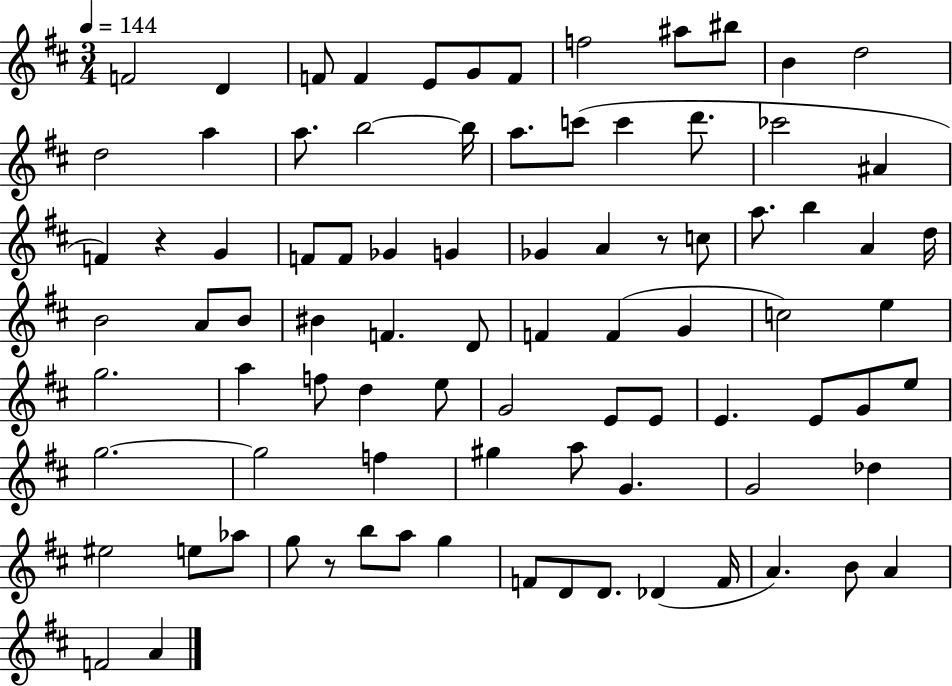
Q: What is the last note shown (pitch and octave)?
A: A4